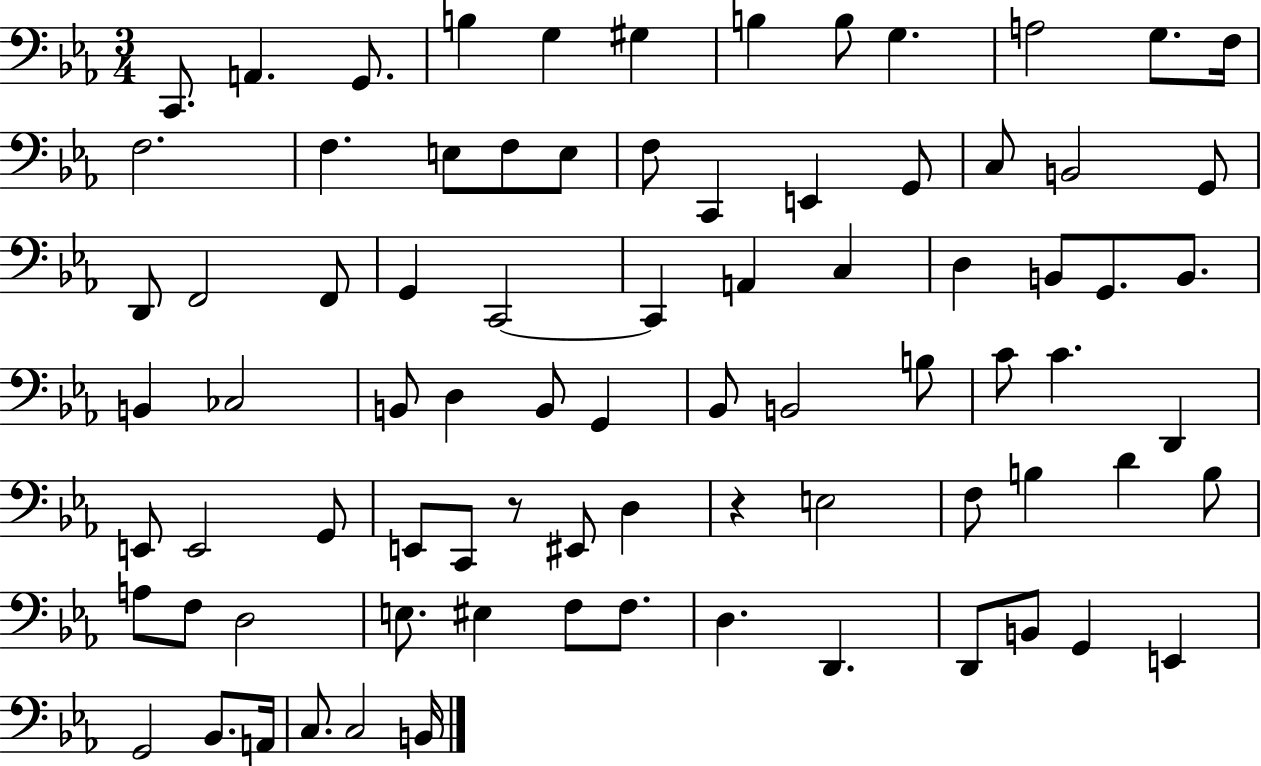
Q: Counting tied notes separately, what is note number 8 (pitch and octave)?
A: B3